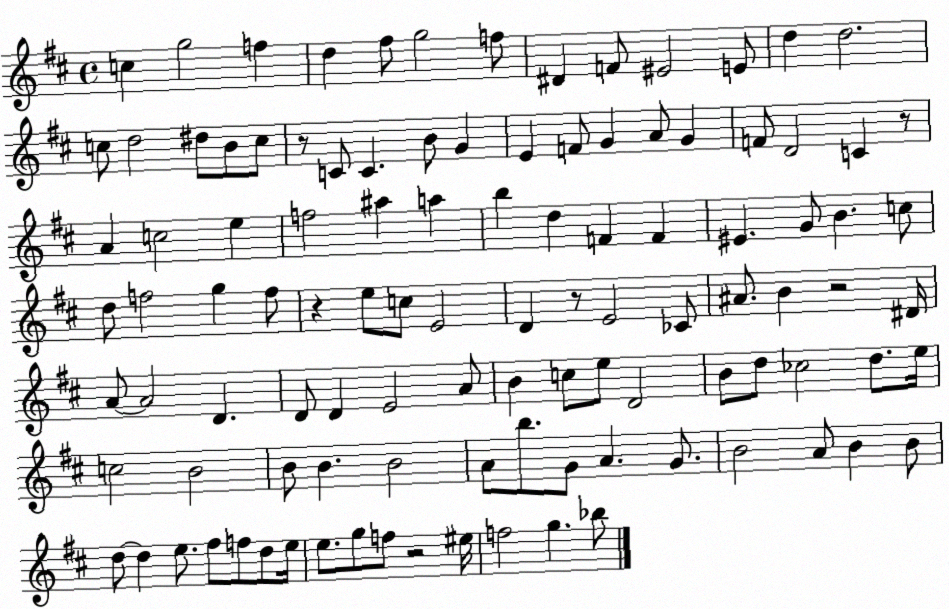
X:1
T:
M:C
L:1/8
K:D
=c2 g4 =f2 | d2 f g4 =f | ^D2 =F ^E4 =E | d2 d6 |
=c d4 ^d B =c | z =C =C3 B G2 | E2 =F G2 A G2 | =F D4 =C2 z |
A2 =c4 e2 | =f4 ^a2 =a2 | b2 d2 =F2 =F2 | ^E3 G B3 =c |
d =f4 g2 =f | z2 e =c E4 | D2 z E4 _C | ^A3/2 B2 z4 ^D/2 |
A- A4 D3 | D D2 E4 A | B2 =c e D4 | B d _c4 d3/2 e/2 |
=c4 B4 | B B3 B4 | A b3/2 G A3 G3/2 | B4 A B2 B |
d- d2 e3/2 f =f d e/2 | e3/2 g =f z4 ^e/2 | =f4 g3 _b |]